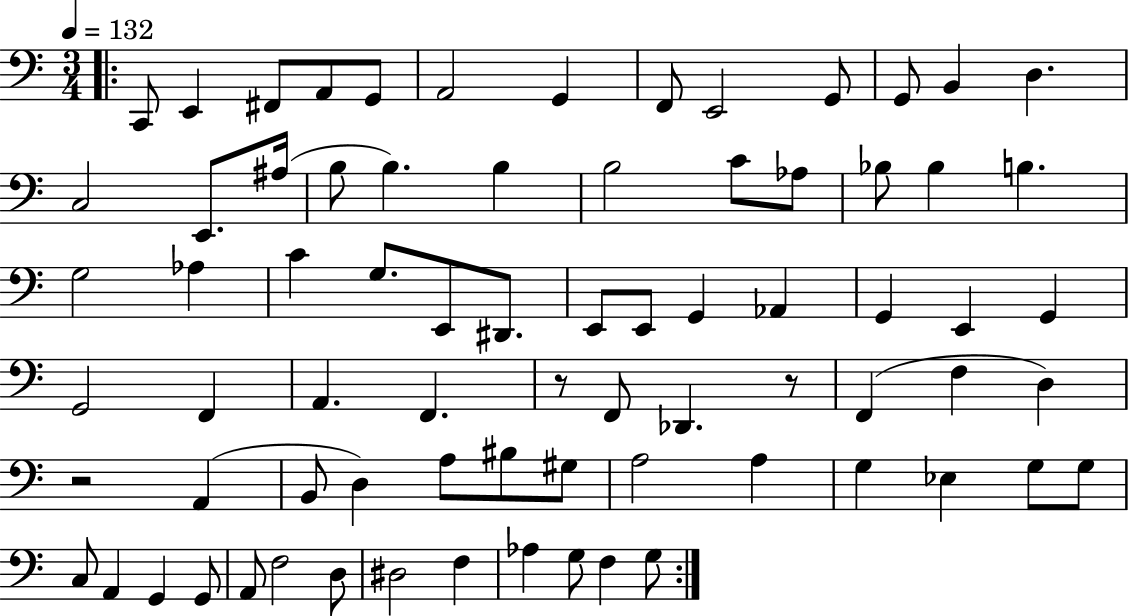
C2/e E2/q F#2/e A2/e G2/e A2/h G2/q F2/e E2/h G2/e G2/e B2/q D3/q. C3/h E2/e. A#3/s B3/e B3/q. B3/q B3/h C4/e Ab3/e Bb3/e Bb3/q B3/q. G3/h Ab3/q C4/q G3/e. E2/e D#2/e. E2/e E2/e G2/q Ab2/q G2/q E2/q G2/q G2/h F2/q A2/q. F2/q. R/e F2/e Db2/q. R/e F2/q F3/q D3/q R/h A2/q B2/e D3/q A3/e B#3/e G#3/e A3/h A3/q G3/q Eb3/q G3/e G3/e C3/e A2/q G2/q G2/e A2/e F3/h D3/e D#3/h F3/q Ab3/q G3/e F3/q G3/e